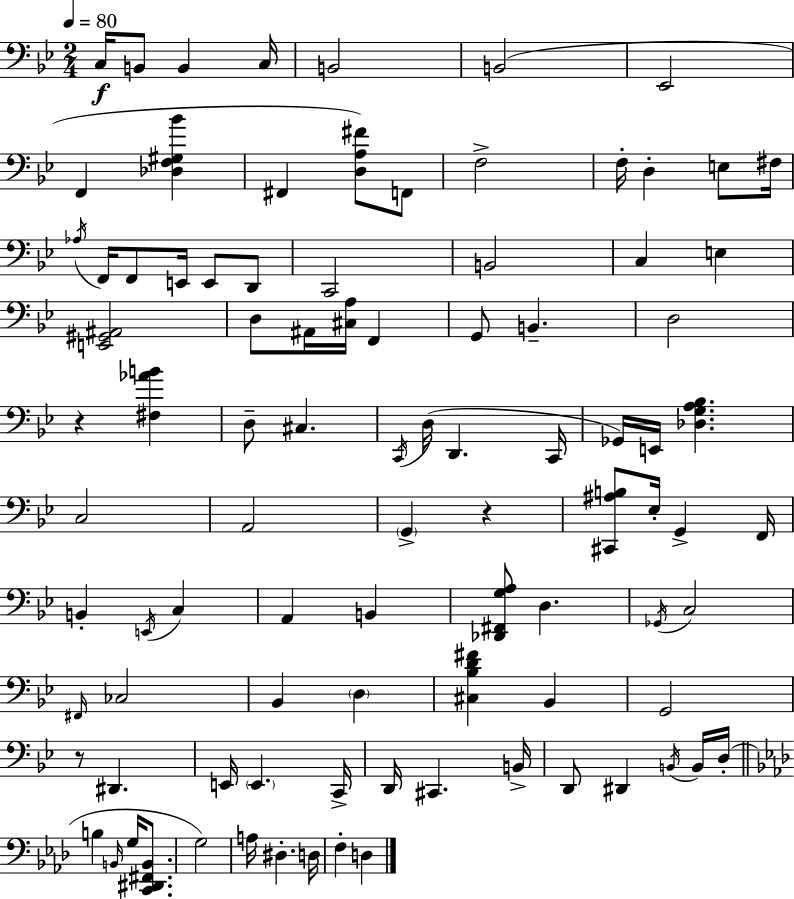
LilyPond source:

{
  \clef bass
  \numericTimeSignature
  \time 2/4
  \key bes \major
  \tempo 4 = 80
  c16\f b,8 b,4 c16 | b,2 | b,2( | ees,2 | \break f,4 <des f gis bes'>4 | fis,4 <d a fis'>8) f,8 | f2-> | f16-. d4-. e8 fis16 | \break \acciaccatura { aes16 } f,16 f,8 e,16 e,8 d,8 | c,2 | b,2 | c4 e4 | \break <e, gis, ais,>2 | d8 ais,16 <cis a>16 f,4 | g,8 b,4.-- | d2 | \break r4 <fis aes' b'>4 | d8-- cis4. | \acciaccatura { c,16 }( d16 d,4. c,16 | ges,16) e,16 <des g a bes>4. | \break c2 | a,2 | \parenthesize g,4-> r4 | <cis, ais b>8 ees16-. g,4-> f,16 | \break b,4-. \acciaccatura { e,16 } c4 | a,4 b,4 | <des, fis, g a>8 d4. | \acciaccatura { ges,16 } c2 | \break \grace { fis,16 } ces2 | bes,4 \parenthesize d4 | <cis bes d' fis'>4 bes,4 | g,2 | \break r8 dis,4. | e,16 \parenthesize e,4. c,16-> | d,16 cis,4. b,16-> | d,8 dis,4 \acciaccatura { b,16 } b,16 d16-.( | \break \bar "||" \break \key aes \major b4 \grace { b,16 } g16 <c, dis, fis, b,>8. | g2) | a16 dis4.-. d16 | f4-. d4 | \break \bar "|."
}